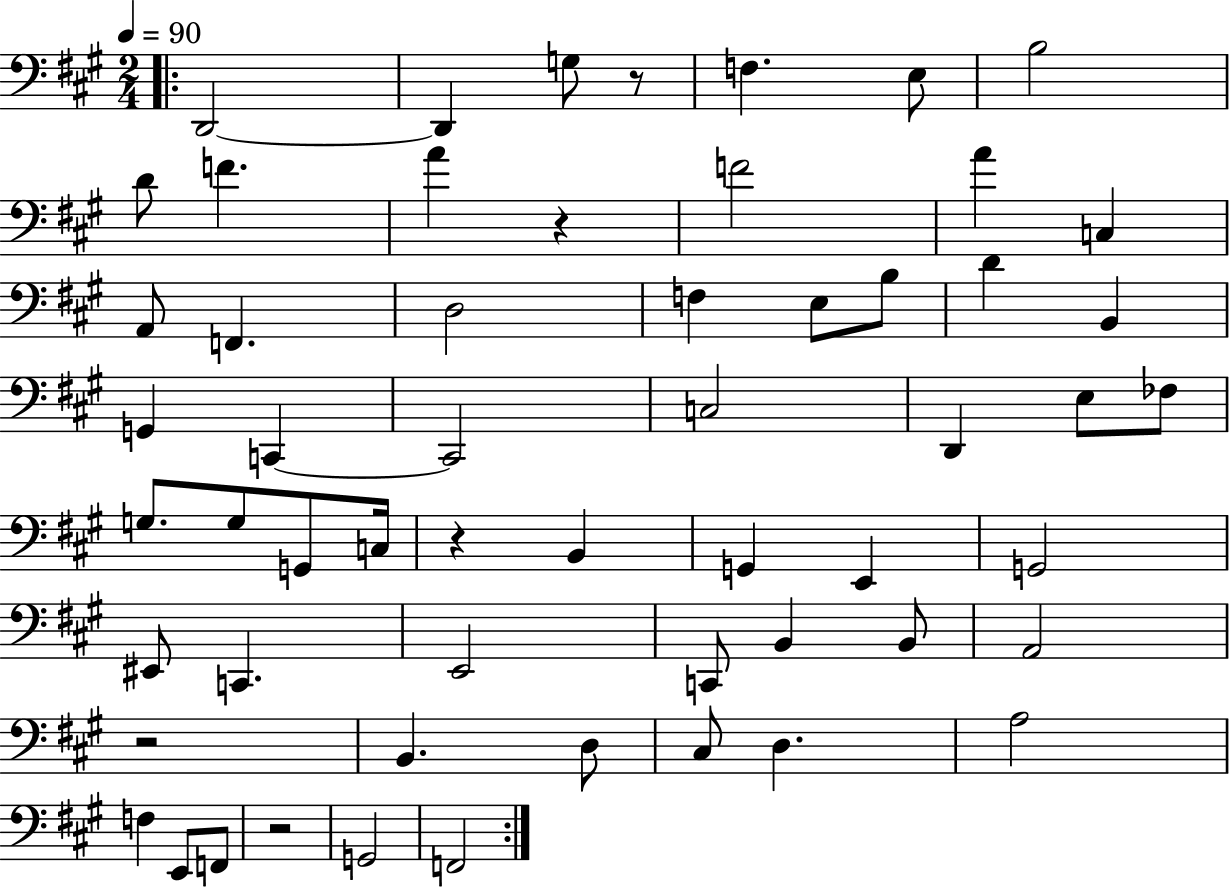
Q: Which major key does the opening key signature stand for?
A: A major